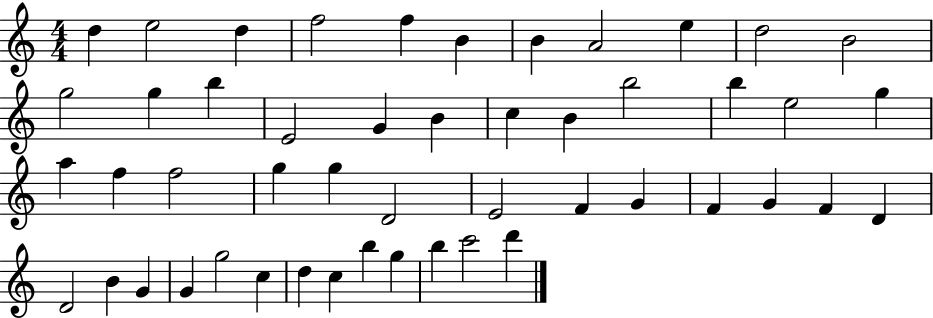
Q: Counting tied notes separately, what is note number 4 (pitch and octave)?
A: F5